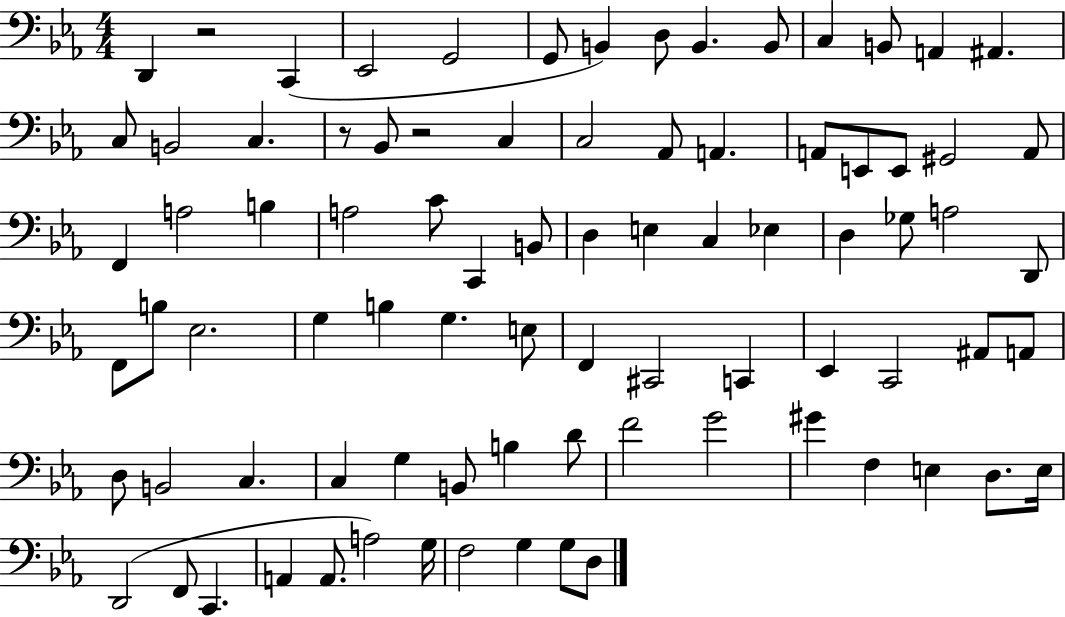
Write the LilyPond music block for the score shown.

{
  \clef bass
  \numericTimeSignature
  \time 4/4
  \key ees \major
  d,4 r2 c,4( | ees,2 g,2 | g,8 b,4) d8 b,4. b,8 | c4 b,8 a,4 ais,4. | \break c8 b,2 c4. | r8 bes,8 r2 c4 | c2 aes,8 a,4. | a,8 e,8 e,8 gis,2 a,8 | \break f,4 a2 b4 | a2 c'8 c,4 b,8 | d4 e4 c4 ees4 | d4 ges8 a2 d,8 | \break f,8 b8 ees2. | g4 b4 g4. e8 | f,4 cis,2 c,4 | ees,4 c,2 ais,8 a,8 | \break d8 b,2 c4. | c4 g4 b,8 b4 d'8 | f'2 g'2 | gis'4 f4 e4 d8. e16 | \break d,2( f,8 c,4. | a,4 a,8. a2) g16 | f2 g4 g8 d8 | \bar "|."
}